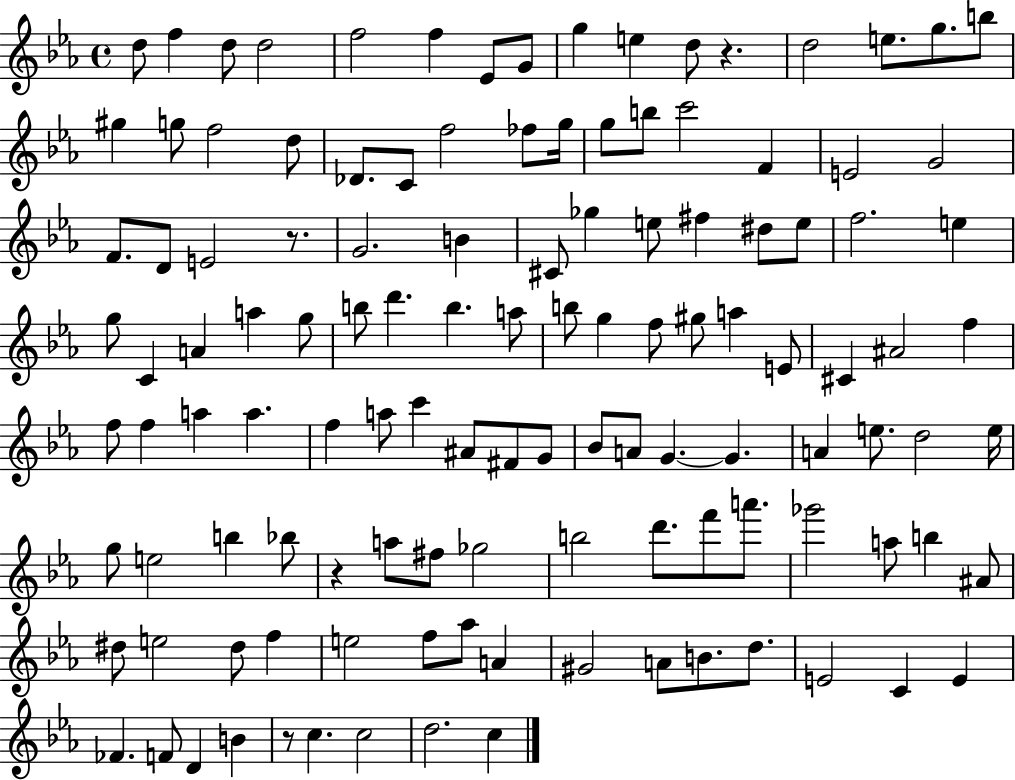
{
  \clef treble
  \time 4/4
  \defaultTimeSignature
  \key ees \major
  d''8 f''4 d''8 d''2 | f''2 f''4 ees'8 g'8 | g''4 e''4 d''8 r4. | d''2 e''8. g''8. b''8 | \break gis''4 g''8 f''2 d''8 | des'8. c'8 f''2 fes''8 g''16 | g''8 b''8 c'''2 f'4 | e'2 g'2 | \break f'8. d'8 e'2 r8. | g'2. b'4 | cis'8 ges''4 e''8 fis''4 dis''8 e''8 | f''2. e''4 | \break g''8 c'4 a'4 a''4 g''8 | b''8 d'''4. b''4. a''8 | b''8 g''4 f''8 gis''8 a''4 e'8 | cis'4 ais'2 f''4 | \break f''8 f''4 a''4 a''4. | f''4 a''8 c'''4 ais'8 fis'8 g'8 | bes'8 a'8 g'4.~ g'4. | a'4 e''8. d''2 e''16 | \break g''8 e''2 b''4 bes''8 | r4 a''8 fis''8 ges''2 | b''2 d'''8. f'''8 a'''8. | ges'''2 a''8 b''4 ais'8 | \break dis''8 e''2 dis''8 f''4 | e''2 f''8 aes''8 a'4 | gis'2 a'8 b'8. d''8. | e'2 c'4 e'4 | \break fes'4. f'8 d'4 b'4 | r8 c''4. c''2 | d''2. c''4 | \bar "|."
}